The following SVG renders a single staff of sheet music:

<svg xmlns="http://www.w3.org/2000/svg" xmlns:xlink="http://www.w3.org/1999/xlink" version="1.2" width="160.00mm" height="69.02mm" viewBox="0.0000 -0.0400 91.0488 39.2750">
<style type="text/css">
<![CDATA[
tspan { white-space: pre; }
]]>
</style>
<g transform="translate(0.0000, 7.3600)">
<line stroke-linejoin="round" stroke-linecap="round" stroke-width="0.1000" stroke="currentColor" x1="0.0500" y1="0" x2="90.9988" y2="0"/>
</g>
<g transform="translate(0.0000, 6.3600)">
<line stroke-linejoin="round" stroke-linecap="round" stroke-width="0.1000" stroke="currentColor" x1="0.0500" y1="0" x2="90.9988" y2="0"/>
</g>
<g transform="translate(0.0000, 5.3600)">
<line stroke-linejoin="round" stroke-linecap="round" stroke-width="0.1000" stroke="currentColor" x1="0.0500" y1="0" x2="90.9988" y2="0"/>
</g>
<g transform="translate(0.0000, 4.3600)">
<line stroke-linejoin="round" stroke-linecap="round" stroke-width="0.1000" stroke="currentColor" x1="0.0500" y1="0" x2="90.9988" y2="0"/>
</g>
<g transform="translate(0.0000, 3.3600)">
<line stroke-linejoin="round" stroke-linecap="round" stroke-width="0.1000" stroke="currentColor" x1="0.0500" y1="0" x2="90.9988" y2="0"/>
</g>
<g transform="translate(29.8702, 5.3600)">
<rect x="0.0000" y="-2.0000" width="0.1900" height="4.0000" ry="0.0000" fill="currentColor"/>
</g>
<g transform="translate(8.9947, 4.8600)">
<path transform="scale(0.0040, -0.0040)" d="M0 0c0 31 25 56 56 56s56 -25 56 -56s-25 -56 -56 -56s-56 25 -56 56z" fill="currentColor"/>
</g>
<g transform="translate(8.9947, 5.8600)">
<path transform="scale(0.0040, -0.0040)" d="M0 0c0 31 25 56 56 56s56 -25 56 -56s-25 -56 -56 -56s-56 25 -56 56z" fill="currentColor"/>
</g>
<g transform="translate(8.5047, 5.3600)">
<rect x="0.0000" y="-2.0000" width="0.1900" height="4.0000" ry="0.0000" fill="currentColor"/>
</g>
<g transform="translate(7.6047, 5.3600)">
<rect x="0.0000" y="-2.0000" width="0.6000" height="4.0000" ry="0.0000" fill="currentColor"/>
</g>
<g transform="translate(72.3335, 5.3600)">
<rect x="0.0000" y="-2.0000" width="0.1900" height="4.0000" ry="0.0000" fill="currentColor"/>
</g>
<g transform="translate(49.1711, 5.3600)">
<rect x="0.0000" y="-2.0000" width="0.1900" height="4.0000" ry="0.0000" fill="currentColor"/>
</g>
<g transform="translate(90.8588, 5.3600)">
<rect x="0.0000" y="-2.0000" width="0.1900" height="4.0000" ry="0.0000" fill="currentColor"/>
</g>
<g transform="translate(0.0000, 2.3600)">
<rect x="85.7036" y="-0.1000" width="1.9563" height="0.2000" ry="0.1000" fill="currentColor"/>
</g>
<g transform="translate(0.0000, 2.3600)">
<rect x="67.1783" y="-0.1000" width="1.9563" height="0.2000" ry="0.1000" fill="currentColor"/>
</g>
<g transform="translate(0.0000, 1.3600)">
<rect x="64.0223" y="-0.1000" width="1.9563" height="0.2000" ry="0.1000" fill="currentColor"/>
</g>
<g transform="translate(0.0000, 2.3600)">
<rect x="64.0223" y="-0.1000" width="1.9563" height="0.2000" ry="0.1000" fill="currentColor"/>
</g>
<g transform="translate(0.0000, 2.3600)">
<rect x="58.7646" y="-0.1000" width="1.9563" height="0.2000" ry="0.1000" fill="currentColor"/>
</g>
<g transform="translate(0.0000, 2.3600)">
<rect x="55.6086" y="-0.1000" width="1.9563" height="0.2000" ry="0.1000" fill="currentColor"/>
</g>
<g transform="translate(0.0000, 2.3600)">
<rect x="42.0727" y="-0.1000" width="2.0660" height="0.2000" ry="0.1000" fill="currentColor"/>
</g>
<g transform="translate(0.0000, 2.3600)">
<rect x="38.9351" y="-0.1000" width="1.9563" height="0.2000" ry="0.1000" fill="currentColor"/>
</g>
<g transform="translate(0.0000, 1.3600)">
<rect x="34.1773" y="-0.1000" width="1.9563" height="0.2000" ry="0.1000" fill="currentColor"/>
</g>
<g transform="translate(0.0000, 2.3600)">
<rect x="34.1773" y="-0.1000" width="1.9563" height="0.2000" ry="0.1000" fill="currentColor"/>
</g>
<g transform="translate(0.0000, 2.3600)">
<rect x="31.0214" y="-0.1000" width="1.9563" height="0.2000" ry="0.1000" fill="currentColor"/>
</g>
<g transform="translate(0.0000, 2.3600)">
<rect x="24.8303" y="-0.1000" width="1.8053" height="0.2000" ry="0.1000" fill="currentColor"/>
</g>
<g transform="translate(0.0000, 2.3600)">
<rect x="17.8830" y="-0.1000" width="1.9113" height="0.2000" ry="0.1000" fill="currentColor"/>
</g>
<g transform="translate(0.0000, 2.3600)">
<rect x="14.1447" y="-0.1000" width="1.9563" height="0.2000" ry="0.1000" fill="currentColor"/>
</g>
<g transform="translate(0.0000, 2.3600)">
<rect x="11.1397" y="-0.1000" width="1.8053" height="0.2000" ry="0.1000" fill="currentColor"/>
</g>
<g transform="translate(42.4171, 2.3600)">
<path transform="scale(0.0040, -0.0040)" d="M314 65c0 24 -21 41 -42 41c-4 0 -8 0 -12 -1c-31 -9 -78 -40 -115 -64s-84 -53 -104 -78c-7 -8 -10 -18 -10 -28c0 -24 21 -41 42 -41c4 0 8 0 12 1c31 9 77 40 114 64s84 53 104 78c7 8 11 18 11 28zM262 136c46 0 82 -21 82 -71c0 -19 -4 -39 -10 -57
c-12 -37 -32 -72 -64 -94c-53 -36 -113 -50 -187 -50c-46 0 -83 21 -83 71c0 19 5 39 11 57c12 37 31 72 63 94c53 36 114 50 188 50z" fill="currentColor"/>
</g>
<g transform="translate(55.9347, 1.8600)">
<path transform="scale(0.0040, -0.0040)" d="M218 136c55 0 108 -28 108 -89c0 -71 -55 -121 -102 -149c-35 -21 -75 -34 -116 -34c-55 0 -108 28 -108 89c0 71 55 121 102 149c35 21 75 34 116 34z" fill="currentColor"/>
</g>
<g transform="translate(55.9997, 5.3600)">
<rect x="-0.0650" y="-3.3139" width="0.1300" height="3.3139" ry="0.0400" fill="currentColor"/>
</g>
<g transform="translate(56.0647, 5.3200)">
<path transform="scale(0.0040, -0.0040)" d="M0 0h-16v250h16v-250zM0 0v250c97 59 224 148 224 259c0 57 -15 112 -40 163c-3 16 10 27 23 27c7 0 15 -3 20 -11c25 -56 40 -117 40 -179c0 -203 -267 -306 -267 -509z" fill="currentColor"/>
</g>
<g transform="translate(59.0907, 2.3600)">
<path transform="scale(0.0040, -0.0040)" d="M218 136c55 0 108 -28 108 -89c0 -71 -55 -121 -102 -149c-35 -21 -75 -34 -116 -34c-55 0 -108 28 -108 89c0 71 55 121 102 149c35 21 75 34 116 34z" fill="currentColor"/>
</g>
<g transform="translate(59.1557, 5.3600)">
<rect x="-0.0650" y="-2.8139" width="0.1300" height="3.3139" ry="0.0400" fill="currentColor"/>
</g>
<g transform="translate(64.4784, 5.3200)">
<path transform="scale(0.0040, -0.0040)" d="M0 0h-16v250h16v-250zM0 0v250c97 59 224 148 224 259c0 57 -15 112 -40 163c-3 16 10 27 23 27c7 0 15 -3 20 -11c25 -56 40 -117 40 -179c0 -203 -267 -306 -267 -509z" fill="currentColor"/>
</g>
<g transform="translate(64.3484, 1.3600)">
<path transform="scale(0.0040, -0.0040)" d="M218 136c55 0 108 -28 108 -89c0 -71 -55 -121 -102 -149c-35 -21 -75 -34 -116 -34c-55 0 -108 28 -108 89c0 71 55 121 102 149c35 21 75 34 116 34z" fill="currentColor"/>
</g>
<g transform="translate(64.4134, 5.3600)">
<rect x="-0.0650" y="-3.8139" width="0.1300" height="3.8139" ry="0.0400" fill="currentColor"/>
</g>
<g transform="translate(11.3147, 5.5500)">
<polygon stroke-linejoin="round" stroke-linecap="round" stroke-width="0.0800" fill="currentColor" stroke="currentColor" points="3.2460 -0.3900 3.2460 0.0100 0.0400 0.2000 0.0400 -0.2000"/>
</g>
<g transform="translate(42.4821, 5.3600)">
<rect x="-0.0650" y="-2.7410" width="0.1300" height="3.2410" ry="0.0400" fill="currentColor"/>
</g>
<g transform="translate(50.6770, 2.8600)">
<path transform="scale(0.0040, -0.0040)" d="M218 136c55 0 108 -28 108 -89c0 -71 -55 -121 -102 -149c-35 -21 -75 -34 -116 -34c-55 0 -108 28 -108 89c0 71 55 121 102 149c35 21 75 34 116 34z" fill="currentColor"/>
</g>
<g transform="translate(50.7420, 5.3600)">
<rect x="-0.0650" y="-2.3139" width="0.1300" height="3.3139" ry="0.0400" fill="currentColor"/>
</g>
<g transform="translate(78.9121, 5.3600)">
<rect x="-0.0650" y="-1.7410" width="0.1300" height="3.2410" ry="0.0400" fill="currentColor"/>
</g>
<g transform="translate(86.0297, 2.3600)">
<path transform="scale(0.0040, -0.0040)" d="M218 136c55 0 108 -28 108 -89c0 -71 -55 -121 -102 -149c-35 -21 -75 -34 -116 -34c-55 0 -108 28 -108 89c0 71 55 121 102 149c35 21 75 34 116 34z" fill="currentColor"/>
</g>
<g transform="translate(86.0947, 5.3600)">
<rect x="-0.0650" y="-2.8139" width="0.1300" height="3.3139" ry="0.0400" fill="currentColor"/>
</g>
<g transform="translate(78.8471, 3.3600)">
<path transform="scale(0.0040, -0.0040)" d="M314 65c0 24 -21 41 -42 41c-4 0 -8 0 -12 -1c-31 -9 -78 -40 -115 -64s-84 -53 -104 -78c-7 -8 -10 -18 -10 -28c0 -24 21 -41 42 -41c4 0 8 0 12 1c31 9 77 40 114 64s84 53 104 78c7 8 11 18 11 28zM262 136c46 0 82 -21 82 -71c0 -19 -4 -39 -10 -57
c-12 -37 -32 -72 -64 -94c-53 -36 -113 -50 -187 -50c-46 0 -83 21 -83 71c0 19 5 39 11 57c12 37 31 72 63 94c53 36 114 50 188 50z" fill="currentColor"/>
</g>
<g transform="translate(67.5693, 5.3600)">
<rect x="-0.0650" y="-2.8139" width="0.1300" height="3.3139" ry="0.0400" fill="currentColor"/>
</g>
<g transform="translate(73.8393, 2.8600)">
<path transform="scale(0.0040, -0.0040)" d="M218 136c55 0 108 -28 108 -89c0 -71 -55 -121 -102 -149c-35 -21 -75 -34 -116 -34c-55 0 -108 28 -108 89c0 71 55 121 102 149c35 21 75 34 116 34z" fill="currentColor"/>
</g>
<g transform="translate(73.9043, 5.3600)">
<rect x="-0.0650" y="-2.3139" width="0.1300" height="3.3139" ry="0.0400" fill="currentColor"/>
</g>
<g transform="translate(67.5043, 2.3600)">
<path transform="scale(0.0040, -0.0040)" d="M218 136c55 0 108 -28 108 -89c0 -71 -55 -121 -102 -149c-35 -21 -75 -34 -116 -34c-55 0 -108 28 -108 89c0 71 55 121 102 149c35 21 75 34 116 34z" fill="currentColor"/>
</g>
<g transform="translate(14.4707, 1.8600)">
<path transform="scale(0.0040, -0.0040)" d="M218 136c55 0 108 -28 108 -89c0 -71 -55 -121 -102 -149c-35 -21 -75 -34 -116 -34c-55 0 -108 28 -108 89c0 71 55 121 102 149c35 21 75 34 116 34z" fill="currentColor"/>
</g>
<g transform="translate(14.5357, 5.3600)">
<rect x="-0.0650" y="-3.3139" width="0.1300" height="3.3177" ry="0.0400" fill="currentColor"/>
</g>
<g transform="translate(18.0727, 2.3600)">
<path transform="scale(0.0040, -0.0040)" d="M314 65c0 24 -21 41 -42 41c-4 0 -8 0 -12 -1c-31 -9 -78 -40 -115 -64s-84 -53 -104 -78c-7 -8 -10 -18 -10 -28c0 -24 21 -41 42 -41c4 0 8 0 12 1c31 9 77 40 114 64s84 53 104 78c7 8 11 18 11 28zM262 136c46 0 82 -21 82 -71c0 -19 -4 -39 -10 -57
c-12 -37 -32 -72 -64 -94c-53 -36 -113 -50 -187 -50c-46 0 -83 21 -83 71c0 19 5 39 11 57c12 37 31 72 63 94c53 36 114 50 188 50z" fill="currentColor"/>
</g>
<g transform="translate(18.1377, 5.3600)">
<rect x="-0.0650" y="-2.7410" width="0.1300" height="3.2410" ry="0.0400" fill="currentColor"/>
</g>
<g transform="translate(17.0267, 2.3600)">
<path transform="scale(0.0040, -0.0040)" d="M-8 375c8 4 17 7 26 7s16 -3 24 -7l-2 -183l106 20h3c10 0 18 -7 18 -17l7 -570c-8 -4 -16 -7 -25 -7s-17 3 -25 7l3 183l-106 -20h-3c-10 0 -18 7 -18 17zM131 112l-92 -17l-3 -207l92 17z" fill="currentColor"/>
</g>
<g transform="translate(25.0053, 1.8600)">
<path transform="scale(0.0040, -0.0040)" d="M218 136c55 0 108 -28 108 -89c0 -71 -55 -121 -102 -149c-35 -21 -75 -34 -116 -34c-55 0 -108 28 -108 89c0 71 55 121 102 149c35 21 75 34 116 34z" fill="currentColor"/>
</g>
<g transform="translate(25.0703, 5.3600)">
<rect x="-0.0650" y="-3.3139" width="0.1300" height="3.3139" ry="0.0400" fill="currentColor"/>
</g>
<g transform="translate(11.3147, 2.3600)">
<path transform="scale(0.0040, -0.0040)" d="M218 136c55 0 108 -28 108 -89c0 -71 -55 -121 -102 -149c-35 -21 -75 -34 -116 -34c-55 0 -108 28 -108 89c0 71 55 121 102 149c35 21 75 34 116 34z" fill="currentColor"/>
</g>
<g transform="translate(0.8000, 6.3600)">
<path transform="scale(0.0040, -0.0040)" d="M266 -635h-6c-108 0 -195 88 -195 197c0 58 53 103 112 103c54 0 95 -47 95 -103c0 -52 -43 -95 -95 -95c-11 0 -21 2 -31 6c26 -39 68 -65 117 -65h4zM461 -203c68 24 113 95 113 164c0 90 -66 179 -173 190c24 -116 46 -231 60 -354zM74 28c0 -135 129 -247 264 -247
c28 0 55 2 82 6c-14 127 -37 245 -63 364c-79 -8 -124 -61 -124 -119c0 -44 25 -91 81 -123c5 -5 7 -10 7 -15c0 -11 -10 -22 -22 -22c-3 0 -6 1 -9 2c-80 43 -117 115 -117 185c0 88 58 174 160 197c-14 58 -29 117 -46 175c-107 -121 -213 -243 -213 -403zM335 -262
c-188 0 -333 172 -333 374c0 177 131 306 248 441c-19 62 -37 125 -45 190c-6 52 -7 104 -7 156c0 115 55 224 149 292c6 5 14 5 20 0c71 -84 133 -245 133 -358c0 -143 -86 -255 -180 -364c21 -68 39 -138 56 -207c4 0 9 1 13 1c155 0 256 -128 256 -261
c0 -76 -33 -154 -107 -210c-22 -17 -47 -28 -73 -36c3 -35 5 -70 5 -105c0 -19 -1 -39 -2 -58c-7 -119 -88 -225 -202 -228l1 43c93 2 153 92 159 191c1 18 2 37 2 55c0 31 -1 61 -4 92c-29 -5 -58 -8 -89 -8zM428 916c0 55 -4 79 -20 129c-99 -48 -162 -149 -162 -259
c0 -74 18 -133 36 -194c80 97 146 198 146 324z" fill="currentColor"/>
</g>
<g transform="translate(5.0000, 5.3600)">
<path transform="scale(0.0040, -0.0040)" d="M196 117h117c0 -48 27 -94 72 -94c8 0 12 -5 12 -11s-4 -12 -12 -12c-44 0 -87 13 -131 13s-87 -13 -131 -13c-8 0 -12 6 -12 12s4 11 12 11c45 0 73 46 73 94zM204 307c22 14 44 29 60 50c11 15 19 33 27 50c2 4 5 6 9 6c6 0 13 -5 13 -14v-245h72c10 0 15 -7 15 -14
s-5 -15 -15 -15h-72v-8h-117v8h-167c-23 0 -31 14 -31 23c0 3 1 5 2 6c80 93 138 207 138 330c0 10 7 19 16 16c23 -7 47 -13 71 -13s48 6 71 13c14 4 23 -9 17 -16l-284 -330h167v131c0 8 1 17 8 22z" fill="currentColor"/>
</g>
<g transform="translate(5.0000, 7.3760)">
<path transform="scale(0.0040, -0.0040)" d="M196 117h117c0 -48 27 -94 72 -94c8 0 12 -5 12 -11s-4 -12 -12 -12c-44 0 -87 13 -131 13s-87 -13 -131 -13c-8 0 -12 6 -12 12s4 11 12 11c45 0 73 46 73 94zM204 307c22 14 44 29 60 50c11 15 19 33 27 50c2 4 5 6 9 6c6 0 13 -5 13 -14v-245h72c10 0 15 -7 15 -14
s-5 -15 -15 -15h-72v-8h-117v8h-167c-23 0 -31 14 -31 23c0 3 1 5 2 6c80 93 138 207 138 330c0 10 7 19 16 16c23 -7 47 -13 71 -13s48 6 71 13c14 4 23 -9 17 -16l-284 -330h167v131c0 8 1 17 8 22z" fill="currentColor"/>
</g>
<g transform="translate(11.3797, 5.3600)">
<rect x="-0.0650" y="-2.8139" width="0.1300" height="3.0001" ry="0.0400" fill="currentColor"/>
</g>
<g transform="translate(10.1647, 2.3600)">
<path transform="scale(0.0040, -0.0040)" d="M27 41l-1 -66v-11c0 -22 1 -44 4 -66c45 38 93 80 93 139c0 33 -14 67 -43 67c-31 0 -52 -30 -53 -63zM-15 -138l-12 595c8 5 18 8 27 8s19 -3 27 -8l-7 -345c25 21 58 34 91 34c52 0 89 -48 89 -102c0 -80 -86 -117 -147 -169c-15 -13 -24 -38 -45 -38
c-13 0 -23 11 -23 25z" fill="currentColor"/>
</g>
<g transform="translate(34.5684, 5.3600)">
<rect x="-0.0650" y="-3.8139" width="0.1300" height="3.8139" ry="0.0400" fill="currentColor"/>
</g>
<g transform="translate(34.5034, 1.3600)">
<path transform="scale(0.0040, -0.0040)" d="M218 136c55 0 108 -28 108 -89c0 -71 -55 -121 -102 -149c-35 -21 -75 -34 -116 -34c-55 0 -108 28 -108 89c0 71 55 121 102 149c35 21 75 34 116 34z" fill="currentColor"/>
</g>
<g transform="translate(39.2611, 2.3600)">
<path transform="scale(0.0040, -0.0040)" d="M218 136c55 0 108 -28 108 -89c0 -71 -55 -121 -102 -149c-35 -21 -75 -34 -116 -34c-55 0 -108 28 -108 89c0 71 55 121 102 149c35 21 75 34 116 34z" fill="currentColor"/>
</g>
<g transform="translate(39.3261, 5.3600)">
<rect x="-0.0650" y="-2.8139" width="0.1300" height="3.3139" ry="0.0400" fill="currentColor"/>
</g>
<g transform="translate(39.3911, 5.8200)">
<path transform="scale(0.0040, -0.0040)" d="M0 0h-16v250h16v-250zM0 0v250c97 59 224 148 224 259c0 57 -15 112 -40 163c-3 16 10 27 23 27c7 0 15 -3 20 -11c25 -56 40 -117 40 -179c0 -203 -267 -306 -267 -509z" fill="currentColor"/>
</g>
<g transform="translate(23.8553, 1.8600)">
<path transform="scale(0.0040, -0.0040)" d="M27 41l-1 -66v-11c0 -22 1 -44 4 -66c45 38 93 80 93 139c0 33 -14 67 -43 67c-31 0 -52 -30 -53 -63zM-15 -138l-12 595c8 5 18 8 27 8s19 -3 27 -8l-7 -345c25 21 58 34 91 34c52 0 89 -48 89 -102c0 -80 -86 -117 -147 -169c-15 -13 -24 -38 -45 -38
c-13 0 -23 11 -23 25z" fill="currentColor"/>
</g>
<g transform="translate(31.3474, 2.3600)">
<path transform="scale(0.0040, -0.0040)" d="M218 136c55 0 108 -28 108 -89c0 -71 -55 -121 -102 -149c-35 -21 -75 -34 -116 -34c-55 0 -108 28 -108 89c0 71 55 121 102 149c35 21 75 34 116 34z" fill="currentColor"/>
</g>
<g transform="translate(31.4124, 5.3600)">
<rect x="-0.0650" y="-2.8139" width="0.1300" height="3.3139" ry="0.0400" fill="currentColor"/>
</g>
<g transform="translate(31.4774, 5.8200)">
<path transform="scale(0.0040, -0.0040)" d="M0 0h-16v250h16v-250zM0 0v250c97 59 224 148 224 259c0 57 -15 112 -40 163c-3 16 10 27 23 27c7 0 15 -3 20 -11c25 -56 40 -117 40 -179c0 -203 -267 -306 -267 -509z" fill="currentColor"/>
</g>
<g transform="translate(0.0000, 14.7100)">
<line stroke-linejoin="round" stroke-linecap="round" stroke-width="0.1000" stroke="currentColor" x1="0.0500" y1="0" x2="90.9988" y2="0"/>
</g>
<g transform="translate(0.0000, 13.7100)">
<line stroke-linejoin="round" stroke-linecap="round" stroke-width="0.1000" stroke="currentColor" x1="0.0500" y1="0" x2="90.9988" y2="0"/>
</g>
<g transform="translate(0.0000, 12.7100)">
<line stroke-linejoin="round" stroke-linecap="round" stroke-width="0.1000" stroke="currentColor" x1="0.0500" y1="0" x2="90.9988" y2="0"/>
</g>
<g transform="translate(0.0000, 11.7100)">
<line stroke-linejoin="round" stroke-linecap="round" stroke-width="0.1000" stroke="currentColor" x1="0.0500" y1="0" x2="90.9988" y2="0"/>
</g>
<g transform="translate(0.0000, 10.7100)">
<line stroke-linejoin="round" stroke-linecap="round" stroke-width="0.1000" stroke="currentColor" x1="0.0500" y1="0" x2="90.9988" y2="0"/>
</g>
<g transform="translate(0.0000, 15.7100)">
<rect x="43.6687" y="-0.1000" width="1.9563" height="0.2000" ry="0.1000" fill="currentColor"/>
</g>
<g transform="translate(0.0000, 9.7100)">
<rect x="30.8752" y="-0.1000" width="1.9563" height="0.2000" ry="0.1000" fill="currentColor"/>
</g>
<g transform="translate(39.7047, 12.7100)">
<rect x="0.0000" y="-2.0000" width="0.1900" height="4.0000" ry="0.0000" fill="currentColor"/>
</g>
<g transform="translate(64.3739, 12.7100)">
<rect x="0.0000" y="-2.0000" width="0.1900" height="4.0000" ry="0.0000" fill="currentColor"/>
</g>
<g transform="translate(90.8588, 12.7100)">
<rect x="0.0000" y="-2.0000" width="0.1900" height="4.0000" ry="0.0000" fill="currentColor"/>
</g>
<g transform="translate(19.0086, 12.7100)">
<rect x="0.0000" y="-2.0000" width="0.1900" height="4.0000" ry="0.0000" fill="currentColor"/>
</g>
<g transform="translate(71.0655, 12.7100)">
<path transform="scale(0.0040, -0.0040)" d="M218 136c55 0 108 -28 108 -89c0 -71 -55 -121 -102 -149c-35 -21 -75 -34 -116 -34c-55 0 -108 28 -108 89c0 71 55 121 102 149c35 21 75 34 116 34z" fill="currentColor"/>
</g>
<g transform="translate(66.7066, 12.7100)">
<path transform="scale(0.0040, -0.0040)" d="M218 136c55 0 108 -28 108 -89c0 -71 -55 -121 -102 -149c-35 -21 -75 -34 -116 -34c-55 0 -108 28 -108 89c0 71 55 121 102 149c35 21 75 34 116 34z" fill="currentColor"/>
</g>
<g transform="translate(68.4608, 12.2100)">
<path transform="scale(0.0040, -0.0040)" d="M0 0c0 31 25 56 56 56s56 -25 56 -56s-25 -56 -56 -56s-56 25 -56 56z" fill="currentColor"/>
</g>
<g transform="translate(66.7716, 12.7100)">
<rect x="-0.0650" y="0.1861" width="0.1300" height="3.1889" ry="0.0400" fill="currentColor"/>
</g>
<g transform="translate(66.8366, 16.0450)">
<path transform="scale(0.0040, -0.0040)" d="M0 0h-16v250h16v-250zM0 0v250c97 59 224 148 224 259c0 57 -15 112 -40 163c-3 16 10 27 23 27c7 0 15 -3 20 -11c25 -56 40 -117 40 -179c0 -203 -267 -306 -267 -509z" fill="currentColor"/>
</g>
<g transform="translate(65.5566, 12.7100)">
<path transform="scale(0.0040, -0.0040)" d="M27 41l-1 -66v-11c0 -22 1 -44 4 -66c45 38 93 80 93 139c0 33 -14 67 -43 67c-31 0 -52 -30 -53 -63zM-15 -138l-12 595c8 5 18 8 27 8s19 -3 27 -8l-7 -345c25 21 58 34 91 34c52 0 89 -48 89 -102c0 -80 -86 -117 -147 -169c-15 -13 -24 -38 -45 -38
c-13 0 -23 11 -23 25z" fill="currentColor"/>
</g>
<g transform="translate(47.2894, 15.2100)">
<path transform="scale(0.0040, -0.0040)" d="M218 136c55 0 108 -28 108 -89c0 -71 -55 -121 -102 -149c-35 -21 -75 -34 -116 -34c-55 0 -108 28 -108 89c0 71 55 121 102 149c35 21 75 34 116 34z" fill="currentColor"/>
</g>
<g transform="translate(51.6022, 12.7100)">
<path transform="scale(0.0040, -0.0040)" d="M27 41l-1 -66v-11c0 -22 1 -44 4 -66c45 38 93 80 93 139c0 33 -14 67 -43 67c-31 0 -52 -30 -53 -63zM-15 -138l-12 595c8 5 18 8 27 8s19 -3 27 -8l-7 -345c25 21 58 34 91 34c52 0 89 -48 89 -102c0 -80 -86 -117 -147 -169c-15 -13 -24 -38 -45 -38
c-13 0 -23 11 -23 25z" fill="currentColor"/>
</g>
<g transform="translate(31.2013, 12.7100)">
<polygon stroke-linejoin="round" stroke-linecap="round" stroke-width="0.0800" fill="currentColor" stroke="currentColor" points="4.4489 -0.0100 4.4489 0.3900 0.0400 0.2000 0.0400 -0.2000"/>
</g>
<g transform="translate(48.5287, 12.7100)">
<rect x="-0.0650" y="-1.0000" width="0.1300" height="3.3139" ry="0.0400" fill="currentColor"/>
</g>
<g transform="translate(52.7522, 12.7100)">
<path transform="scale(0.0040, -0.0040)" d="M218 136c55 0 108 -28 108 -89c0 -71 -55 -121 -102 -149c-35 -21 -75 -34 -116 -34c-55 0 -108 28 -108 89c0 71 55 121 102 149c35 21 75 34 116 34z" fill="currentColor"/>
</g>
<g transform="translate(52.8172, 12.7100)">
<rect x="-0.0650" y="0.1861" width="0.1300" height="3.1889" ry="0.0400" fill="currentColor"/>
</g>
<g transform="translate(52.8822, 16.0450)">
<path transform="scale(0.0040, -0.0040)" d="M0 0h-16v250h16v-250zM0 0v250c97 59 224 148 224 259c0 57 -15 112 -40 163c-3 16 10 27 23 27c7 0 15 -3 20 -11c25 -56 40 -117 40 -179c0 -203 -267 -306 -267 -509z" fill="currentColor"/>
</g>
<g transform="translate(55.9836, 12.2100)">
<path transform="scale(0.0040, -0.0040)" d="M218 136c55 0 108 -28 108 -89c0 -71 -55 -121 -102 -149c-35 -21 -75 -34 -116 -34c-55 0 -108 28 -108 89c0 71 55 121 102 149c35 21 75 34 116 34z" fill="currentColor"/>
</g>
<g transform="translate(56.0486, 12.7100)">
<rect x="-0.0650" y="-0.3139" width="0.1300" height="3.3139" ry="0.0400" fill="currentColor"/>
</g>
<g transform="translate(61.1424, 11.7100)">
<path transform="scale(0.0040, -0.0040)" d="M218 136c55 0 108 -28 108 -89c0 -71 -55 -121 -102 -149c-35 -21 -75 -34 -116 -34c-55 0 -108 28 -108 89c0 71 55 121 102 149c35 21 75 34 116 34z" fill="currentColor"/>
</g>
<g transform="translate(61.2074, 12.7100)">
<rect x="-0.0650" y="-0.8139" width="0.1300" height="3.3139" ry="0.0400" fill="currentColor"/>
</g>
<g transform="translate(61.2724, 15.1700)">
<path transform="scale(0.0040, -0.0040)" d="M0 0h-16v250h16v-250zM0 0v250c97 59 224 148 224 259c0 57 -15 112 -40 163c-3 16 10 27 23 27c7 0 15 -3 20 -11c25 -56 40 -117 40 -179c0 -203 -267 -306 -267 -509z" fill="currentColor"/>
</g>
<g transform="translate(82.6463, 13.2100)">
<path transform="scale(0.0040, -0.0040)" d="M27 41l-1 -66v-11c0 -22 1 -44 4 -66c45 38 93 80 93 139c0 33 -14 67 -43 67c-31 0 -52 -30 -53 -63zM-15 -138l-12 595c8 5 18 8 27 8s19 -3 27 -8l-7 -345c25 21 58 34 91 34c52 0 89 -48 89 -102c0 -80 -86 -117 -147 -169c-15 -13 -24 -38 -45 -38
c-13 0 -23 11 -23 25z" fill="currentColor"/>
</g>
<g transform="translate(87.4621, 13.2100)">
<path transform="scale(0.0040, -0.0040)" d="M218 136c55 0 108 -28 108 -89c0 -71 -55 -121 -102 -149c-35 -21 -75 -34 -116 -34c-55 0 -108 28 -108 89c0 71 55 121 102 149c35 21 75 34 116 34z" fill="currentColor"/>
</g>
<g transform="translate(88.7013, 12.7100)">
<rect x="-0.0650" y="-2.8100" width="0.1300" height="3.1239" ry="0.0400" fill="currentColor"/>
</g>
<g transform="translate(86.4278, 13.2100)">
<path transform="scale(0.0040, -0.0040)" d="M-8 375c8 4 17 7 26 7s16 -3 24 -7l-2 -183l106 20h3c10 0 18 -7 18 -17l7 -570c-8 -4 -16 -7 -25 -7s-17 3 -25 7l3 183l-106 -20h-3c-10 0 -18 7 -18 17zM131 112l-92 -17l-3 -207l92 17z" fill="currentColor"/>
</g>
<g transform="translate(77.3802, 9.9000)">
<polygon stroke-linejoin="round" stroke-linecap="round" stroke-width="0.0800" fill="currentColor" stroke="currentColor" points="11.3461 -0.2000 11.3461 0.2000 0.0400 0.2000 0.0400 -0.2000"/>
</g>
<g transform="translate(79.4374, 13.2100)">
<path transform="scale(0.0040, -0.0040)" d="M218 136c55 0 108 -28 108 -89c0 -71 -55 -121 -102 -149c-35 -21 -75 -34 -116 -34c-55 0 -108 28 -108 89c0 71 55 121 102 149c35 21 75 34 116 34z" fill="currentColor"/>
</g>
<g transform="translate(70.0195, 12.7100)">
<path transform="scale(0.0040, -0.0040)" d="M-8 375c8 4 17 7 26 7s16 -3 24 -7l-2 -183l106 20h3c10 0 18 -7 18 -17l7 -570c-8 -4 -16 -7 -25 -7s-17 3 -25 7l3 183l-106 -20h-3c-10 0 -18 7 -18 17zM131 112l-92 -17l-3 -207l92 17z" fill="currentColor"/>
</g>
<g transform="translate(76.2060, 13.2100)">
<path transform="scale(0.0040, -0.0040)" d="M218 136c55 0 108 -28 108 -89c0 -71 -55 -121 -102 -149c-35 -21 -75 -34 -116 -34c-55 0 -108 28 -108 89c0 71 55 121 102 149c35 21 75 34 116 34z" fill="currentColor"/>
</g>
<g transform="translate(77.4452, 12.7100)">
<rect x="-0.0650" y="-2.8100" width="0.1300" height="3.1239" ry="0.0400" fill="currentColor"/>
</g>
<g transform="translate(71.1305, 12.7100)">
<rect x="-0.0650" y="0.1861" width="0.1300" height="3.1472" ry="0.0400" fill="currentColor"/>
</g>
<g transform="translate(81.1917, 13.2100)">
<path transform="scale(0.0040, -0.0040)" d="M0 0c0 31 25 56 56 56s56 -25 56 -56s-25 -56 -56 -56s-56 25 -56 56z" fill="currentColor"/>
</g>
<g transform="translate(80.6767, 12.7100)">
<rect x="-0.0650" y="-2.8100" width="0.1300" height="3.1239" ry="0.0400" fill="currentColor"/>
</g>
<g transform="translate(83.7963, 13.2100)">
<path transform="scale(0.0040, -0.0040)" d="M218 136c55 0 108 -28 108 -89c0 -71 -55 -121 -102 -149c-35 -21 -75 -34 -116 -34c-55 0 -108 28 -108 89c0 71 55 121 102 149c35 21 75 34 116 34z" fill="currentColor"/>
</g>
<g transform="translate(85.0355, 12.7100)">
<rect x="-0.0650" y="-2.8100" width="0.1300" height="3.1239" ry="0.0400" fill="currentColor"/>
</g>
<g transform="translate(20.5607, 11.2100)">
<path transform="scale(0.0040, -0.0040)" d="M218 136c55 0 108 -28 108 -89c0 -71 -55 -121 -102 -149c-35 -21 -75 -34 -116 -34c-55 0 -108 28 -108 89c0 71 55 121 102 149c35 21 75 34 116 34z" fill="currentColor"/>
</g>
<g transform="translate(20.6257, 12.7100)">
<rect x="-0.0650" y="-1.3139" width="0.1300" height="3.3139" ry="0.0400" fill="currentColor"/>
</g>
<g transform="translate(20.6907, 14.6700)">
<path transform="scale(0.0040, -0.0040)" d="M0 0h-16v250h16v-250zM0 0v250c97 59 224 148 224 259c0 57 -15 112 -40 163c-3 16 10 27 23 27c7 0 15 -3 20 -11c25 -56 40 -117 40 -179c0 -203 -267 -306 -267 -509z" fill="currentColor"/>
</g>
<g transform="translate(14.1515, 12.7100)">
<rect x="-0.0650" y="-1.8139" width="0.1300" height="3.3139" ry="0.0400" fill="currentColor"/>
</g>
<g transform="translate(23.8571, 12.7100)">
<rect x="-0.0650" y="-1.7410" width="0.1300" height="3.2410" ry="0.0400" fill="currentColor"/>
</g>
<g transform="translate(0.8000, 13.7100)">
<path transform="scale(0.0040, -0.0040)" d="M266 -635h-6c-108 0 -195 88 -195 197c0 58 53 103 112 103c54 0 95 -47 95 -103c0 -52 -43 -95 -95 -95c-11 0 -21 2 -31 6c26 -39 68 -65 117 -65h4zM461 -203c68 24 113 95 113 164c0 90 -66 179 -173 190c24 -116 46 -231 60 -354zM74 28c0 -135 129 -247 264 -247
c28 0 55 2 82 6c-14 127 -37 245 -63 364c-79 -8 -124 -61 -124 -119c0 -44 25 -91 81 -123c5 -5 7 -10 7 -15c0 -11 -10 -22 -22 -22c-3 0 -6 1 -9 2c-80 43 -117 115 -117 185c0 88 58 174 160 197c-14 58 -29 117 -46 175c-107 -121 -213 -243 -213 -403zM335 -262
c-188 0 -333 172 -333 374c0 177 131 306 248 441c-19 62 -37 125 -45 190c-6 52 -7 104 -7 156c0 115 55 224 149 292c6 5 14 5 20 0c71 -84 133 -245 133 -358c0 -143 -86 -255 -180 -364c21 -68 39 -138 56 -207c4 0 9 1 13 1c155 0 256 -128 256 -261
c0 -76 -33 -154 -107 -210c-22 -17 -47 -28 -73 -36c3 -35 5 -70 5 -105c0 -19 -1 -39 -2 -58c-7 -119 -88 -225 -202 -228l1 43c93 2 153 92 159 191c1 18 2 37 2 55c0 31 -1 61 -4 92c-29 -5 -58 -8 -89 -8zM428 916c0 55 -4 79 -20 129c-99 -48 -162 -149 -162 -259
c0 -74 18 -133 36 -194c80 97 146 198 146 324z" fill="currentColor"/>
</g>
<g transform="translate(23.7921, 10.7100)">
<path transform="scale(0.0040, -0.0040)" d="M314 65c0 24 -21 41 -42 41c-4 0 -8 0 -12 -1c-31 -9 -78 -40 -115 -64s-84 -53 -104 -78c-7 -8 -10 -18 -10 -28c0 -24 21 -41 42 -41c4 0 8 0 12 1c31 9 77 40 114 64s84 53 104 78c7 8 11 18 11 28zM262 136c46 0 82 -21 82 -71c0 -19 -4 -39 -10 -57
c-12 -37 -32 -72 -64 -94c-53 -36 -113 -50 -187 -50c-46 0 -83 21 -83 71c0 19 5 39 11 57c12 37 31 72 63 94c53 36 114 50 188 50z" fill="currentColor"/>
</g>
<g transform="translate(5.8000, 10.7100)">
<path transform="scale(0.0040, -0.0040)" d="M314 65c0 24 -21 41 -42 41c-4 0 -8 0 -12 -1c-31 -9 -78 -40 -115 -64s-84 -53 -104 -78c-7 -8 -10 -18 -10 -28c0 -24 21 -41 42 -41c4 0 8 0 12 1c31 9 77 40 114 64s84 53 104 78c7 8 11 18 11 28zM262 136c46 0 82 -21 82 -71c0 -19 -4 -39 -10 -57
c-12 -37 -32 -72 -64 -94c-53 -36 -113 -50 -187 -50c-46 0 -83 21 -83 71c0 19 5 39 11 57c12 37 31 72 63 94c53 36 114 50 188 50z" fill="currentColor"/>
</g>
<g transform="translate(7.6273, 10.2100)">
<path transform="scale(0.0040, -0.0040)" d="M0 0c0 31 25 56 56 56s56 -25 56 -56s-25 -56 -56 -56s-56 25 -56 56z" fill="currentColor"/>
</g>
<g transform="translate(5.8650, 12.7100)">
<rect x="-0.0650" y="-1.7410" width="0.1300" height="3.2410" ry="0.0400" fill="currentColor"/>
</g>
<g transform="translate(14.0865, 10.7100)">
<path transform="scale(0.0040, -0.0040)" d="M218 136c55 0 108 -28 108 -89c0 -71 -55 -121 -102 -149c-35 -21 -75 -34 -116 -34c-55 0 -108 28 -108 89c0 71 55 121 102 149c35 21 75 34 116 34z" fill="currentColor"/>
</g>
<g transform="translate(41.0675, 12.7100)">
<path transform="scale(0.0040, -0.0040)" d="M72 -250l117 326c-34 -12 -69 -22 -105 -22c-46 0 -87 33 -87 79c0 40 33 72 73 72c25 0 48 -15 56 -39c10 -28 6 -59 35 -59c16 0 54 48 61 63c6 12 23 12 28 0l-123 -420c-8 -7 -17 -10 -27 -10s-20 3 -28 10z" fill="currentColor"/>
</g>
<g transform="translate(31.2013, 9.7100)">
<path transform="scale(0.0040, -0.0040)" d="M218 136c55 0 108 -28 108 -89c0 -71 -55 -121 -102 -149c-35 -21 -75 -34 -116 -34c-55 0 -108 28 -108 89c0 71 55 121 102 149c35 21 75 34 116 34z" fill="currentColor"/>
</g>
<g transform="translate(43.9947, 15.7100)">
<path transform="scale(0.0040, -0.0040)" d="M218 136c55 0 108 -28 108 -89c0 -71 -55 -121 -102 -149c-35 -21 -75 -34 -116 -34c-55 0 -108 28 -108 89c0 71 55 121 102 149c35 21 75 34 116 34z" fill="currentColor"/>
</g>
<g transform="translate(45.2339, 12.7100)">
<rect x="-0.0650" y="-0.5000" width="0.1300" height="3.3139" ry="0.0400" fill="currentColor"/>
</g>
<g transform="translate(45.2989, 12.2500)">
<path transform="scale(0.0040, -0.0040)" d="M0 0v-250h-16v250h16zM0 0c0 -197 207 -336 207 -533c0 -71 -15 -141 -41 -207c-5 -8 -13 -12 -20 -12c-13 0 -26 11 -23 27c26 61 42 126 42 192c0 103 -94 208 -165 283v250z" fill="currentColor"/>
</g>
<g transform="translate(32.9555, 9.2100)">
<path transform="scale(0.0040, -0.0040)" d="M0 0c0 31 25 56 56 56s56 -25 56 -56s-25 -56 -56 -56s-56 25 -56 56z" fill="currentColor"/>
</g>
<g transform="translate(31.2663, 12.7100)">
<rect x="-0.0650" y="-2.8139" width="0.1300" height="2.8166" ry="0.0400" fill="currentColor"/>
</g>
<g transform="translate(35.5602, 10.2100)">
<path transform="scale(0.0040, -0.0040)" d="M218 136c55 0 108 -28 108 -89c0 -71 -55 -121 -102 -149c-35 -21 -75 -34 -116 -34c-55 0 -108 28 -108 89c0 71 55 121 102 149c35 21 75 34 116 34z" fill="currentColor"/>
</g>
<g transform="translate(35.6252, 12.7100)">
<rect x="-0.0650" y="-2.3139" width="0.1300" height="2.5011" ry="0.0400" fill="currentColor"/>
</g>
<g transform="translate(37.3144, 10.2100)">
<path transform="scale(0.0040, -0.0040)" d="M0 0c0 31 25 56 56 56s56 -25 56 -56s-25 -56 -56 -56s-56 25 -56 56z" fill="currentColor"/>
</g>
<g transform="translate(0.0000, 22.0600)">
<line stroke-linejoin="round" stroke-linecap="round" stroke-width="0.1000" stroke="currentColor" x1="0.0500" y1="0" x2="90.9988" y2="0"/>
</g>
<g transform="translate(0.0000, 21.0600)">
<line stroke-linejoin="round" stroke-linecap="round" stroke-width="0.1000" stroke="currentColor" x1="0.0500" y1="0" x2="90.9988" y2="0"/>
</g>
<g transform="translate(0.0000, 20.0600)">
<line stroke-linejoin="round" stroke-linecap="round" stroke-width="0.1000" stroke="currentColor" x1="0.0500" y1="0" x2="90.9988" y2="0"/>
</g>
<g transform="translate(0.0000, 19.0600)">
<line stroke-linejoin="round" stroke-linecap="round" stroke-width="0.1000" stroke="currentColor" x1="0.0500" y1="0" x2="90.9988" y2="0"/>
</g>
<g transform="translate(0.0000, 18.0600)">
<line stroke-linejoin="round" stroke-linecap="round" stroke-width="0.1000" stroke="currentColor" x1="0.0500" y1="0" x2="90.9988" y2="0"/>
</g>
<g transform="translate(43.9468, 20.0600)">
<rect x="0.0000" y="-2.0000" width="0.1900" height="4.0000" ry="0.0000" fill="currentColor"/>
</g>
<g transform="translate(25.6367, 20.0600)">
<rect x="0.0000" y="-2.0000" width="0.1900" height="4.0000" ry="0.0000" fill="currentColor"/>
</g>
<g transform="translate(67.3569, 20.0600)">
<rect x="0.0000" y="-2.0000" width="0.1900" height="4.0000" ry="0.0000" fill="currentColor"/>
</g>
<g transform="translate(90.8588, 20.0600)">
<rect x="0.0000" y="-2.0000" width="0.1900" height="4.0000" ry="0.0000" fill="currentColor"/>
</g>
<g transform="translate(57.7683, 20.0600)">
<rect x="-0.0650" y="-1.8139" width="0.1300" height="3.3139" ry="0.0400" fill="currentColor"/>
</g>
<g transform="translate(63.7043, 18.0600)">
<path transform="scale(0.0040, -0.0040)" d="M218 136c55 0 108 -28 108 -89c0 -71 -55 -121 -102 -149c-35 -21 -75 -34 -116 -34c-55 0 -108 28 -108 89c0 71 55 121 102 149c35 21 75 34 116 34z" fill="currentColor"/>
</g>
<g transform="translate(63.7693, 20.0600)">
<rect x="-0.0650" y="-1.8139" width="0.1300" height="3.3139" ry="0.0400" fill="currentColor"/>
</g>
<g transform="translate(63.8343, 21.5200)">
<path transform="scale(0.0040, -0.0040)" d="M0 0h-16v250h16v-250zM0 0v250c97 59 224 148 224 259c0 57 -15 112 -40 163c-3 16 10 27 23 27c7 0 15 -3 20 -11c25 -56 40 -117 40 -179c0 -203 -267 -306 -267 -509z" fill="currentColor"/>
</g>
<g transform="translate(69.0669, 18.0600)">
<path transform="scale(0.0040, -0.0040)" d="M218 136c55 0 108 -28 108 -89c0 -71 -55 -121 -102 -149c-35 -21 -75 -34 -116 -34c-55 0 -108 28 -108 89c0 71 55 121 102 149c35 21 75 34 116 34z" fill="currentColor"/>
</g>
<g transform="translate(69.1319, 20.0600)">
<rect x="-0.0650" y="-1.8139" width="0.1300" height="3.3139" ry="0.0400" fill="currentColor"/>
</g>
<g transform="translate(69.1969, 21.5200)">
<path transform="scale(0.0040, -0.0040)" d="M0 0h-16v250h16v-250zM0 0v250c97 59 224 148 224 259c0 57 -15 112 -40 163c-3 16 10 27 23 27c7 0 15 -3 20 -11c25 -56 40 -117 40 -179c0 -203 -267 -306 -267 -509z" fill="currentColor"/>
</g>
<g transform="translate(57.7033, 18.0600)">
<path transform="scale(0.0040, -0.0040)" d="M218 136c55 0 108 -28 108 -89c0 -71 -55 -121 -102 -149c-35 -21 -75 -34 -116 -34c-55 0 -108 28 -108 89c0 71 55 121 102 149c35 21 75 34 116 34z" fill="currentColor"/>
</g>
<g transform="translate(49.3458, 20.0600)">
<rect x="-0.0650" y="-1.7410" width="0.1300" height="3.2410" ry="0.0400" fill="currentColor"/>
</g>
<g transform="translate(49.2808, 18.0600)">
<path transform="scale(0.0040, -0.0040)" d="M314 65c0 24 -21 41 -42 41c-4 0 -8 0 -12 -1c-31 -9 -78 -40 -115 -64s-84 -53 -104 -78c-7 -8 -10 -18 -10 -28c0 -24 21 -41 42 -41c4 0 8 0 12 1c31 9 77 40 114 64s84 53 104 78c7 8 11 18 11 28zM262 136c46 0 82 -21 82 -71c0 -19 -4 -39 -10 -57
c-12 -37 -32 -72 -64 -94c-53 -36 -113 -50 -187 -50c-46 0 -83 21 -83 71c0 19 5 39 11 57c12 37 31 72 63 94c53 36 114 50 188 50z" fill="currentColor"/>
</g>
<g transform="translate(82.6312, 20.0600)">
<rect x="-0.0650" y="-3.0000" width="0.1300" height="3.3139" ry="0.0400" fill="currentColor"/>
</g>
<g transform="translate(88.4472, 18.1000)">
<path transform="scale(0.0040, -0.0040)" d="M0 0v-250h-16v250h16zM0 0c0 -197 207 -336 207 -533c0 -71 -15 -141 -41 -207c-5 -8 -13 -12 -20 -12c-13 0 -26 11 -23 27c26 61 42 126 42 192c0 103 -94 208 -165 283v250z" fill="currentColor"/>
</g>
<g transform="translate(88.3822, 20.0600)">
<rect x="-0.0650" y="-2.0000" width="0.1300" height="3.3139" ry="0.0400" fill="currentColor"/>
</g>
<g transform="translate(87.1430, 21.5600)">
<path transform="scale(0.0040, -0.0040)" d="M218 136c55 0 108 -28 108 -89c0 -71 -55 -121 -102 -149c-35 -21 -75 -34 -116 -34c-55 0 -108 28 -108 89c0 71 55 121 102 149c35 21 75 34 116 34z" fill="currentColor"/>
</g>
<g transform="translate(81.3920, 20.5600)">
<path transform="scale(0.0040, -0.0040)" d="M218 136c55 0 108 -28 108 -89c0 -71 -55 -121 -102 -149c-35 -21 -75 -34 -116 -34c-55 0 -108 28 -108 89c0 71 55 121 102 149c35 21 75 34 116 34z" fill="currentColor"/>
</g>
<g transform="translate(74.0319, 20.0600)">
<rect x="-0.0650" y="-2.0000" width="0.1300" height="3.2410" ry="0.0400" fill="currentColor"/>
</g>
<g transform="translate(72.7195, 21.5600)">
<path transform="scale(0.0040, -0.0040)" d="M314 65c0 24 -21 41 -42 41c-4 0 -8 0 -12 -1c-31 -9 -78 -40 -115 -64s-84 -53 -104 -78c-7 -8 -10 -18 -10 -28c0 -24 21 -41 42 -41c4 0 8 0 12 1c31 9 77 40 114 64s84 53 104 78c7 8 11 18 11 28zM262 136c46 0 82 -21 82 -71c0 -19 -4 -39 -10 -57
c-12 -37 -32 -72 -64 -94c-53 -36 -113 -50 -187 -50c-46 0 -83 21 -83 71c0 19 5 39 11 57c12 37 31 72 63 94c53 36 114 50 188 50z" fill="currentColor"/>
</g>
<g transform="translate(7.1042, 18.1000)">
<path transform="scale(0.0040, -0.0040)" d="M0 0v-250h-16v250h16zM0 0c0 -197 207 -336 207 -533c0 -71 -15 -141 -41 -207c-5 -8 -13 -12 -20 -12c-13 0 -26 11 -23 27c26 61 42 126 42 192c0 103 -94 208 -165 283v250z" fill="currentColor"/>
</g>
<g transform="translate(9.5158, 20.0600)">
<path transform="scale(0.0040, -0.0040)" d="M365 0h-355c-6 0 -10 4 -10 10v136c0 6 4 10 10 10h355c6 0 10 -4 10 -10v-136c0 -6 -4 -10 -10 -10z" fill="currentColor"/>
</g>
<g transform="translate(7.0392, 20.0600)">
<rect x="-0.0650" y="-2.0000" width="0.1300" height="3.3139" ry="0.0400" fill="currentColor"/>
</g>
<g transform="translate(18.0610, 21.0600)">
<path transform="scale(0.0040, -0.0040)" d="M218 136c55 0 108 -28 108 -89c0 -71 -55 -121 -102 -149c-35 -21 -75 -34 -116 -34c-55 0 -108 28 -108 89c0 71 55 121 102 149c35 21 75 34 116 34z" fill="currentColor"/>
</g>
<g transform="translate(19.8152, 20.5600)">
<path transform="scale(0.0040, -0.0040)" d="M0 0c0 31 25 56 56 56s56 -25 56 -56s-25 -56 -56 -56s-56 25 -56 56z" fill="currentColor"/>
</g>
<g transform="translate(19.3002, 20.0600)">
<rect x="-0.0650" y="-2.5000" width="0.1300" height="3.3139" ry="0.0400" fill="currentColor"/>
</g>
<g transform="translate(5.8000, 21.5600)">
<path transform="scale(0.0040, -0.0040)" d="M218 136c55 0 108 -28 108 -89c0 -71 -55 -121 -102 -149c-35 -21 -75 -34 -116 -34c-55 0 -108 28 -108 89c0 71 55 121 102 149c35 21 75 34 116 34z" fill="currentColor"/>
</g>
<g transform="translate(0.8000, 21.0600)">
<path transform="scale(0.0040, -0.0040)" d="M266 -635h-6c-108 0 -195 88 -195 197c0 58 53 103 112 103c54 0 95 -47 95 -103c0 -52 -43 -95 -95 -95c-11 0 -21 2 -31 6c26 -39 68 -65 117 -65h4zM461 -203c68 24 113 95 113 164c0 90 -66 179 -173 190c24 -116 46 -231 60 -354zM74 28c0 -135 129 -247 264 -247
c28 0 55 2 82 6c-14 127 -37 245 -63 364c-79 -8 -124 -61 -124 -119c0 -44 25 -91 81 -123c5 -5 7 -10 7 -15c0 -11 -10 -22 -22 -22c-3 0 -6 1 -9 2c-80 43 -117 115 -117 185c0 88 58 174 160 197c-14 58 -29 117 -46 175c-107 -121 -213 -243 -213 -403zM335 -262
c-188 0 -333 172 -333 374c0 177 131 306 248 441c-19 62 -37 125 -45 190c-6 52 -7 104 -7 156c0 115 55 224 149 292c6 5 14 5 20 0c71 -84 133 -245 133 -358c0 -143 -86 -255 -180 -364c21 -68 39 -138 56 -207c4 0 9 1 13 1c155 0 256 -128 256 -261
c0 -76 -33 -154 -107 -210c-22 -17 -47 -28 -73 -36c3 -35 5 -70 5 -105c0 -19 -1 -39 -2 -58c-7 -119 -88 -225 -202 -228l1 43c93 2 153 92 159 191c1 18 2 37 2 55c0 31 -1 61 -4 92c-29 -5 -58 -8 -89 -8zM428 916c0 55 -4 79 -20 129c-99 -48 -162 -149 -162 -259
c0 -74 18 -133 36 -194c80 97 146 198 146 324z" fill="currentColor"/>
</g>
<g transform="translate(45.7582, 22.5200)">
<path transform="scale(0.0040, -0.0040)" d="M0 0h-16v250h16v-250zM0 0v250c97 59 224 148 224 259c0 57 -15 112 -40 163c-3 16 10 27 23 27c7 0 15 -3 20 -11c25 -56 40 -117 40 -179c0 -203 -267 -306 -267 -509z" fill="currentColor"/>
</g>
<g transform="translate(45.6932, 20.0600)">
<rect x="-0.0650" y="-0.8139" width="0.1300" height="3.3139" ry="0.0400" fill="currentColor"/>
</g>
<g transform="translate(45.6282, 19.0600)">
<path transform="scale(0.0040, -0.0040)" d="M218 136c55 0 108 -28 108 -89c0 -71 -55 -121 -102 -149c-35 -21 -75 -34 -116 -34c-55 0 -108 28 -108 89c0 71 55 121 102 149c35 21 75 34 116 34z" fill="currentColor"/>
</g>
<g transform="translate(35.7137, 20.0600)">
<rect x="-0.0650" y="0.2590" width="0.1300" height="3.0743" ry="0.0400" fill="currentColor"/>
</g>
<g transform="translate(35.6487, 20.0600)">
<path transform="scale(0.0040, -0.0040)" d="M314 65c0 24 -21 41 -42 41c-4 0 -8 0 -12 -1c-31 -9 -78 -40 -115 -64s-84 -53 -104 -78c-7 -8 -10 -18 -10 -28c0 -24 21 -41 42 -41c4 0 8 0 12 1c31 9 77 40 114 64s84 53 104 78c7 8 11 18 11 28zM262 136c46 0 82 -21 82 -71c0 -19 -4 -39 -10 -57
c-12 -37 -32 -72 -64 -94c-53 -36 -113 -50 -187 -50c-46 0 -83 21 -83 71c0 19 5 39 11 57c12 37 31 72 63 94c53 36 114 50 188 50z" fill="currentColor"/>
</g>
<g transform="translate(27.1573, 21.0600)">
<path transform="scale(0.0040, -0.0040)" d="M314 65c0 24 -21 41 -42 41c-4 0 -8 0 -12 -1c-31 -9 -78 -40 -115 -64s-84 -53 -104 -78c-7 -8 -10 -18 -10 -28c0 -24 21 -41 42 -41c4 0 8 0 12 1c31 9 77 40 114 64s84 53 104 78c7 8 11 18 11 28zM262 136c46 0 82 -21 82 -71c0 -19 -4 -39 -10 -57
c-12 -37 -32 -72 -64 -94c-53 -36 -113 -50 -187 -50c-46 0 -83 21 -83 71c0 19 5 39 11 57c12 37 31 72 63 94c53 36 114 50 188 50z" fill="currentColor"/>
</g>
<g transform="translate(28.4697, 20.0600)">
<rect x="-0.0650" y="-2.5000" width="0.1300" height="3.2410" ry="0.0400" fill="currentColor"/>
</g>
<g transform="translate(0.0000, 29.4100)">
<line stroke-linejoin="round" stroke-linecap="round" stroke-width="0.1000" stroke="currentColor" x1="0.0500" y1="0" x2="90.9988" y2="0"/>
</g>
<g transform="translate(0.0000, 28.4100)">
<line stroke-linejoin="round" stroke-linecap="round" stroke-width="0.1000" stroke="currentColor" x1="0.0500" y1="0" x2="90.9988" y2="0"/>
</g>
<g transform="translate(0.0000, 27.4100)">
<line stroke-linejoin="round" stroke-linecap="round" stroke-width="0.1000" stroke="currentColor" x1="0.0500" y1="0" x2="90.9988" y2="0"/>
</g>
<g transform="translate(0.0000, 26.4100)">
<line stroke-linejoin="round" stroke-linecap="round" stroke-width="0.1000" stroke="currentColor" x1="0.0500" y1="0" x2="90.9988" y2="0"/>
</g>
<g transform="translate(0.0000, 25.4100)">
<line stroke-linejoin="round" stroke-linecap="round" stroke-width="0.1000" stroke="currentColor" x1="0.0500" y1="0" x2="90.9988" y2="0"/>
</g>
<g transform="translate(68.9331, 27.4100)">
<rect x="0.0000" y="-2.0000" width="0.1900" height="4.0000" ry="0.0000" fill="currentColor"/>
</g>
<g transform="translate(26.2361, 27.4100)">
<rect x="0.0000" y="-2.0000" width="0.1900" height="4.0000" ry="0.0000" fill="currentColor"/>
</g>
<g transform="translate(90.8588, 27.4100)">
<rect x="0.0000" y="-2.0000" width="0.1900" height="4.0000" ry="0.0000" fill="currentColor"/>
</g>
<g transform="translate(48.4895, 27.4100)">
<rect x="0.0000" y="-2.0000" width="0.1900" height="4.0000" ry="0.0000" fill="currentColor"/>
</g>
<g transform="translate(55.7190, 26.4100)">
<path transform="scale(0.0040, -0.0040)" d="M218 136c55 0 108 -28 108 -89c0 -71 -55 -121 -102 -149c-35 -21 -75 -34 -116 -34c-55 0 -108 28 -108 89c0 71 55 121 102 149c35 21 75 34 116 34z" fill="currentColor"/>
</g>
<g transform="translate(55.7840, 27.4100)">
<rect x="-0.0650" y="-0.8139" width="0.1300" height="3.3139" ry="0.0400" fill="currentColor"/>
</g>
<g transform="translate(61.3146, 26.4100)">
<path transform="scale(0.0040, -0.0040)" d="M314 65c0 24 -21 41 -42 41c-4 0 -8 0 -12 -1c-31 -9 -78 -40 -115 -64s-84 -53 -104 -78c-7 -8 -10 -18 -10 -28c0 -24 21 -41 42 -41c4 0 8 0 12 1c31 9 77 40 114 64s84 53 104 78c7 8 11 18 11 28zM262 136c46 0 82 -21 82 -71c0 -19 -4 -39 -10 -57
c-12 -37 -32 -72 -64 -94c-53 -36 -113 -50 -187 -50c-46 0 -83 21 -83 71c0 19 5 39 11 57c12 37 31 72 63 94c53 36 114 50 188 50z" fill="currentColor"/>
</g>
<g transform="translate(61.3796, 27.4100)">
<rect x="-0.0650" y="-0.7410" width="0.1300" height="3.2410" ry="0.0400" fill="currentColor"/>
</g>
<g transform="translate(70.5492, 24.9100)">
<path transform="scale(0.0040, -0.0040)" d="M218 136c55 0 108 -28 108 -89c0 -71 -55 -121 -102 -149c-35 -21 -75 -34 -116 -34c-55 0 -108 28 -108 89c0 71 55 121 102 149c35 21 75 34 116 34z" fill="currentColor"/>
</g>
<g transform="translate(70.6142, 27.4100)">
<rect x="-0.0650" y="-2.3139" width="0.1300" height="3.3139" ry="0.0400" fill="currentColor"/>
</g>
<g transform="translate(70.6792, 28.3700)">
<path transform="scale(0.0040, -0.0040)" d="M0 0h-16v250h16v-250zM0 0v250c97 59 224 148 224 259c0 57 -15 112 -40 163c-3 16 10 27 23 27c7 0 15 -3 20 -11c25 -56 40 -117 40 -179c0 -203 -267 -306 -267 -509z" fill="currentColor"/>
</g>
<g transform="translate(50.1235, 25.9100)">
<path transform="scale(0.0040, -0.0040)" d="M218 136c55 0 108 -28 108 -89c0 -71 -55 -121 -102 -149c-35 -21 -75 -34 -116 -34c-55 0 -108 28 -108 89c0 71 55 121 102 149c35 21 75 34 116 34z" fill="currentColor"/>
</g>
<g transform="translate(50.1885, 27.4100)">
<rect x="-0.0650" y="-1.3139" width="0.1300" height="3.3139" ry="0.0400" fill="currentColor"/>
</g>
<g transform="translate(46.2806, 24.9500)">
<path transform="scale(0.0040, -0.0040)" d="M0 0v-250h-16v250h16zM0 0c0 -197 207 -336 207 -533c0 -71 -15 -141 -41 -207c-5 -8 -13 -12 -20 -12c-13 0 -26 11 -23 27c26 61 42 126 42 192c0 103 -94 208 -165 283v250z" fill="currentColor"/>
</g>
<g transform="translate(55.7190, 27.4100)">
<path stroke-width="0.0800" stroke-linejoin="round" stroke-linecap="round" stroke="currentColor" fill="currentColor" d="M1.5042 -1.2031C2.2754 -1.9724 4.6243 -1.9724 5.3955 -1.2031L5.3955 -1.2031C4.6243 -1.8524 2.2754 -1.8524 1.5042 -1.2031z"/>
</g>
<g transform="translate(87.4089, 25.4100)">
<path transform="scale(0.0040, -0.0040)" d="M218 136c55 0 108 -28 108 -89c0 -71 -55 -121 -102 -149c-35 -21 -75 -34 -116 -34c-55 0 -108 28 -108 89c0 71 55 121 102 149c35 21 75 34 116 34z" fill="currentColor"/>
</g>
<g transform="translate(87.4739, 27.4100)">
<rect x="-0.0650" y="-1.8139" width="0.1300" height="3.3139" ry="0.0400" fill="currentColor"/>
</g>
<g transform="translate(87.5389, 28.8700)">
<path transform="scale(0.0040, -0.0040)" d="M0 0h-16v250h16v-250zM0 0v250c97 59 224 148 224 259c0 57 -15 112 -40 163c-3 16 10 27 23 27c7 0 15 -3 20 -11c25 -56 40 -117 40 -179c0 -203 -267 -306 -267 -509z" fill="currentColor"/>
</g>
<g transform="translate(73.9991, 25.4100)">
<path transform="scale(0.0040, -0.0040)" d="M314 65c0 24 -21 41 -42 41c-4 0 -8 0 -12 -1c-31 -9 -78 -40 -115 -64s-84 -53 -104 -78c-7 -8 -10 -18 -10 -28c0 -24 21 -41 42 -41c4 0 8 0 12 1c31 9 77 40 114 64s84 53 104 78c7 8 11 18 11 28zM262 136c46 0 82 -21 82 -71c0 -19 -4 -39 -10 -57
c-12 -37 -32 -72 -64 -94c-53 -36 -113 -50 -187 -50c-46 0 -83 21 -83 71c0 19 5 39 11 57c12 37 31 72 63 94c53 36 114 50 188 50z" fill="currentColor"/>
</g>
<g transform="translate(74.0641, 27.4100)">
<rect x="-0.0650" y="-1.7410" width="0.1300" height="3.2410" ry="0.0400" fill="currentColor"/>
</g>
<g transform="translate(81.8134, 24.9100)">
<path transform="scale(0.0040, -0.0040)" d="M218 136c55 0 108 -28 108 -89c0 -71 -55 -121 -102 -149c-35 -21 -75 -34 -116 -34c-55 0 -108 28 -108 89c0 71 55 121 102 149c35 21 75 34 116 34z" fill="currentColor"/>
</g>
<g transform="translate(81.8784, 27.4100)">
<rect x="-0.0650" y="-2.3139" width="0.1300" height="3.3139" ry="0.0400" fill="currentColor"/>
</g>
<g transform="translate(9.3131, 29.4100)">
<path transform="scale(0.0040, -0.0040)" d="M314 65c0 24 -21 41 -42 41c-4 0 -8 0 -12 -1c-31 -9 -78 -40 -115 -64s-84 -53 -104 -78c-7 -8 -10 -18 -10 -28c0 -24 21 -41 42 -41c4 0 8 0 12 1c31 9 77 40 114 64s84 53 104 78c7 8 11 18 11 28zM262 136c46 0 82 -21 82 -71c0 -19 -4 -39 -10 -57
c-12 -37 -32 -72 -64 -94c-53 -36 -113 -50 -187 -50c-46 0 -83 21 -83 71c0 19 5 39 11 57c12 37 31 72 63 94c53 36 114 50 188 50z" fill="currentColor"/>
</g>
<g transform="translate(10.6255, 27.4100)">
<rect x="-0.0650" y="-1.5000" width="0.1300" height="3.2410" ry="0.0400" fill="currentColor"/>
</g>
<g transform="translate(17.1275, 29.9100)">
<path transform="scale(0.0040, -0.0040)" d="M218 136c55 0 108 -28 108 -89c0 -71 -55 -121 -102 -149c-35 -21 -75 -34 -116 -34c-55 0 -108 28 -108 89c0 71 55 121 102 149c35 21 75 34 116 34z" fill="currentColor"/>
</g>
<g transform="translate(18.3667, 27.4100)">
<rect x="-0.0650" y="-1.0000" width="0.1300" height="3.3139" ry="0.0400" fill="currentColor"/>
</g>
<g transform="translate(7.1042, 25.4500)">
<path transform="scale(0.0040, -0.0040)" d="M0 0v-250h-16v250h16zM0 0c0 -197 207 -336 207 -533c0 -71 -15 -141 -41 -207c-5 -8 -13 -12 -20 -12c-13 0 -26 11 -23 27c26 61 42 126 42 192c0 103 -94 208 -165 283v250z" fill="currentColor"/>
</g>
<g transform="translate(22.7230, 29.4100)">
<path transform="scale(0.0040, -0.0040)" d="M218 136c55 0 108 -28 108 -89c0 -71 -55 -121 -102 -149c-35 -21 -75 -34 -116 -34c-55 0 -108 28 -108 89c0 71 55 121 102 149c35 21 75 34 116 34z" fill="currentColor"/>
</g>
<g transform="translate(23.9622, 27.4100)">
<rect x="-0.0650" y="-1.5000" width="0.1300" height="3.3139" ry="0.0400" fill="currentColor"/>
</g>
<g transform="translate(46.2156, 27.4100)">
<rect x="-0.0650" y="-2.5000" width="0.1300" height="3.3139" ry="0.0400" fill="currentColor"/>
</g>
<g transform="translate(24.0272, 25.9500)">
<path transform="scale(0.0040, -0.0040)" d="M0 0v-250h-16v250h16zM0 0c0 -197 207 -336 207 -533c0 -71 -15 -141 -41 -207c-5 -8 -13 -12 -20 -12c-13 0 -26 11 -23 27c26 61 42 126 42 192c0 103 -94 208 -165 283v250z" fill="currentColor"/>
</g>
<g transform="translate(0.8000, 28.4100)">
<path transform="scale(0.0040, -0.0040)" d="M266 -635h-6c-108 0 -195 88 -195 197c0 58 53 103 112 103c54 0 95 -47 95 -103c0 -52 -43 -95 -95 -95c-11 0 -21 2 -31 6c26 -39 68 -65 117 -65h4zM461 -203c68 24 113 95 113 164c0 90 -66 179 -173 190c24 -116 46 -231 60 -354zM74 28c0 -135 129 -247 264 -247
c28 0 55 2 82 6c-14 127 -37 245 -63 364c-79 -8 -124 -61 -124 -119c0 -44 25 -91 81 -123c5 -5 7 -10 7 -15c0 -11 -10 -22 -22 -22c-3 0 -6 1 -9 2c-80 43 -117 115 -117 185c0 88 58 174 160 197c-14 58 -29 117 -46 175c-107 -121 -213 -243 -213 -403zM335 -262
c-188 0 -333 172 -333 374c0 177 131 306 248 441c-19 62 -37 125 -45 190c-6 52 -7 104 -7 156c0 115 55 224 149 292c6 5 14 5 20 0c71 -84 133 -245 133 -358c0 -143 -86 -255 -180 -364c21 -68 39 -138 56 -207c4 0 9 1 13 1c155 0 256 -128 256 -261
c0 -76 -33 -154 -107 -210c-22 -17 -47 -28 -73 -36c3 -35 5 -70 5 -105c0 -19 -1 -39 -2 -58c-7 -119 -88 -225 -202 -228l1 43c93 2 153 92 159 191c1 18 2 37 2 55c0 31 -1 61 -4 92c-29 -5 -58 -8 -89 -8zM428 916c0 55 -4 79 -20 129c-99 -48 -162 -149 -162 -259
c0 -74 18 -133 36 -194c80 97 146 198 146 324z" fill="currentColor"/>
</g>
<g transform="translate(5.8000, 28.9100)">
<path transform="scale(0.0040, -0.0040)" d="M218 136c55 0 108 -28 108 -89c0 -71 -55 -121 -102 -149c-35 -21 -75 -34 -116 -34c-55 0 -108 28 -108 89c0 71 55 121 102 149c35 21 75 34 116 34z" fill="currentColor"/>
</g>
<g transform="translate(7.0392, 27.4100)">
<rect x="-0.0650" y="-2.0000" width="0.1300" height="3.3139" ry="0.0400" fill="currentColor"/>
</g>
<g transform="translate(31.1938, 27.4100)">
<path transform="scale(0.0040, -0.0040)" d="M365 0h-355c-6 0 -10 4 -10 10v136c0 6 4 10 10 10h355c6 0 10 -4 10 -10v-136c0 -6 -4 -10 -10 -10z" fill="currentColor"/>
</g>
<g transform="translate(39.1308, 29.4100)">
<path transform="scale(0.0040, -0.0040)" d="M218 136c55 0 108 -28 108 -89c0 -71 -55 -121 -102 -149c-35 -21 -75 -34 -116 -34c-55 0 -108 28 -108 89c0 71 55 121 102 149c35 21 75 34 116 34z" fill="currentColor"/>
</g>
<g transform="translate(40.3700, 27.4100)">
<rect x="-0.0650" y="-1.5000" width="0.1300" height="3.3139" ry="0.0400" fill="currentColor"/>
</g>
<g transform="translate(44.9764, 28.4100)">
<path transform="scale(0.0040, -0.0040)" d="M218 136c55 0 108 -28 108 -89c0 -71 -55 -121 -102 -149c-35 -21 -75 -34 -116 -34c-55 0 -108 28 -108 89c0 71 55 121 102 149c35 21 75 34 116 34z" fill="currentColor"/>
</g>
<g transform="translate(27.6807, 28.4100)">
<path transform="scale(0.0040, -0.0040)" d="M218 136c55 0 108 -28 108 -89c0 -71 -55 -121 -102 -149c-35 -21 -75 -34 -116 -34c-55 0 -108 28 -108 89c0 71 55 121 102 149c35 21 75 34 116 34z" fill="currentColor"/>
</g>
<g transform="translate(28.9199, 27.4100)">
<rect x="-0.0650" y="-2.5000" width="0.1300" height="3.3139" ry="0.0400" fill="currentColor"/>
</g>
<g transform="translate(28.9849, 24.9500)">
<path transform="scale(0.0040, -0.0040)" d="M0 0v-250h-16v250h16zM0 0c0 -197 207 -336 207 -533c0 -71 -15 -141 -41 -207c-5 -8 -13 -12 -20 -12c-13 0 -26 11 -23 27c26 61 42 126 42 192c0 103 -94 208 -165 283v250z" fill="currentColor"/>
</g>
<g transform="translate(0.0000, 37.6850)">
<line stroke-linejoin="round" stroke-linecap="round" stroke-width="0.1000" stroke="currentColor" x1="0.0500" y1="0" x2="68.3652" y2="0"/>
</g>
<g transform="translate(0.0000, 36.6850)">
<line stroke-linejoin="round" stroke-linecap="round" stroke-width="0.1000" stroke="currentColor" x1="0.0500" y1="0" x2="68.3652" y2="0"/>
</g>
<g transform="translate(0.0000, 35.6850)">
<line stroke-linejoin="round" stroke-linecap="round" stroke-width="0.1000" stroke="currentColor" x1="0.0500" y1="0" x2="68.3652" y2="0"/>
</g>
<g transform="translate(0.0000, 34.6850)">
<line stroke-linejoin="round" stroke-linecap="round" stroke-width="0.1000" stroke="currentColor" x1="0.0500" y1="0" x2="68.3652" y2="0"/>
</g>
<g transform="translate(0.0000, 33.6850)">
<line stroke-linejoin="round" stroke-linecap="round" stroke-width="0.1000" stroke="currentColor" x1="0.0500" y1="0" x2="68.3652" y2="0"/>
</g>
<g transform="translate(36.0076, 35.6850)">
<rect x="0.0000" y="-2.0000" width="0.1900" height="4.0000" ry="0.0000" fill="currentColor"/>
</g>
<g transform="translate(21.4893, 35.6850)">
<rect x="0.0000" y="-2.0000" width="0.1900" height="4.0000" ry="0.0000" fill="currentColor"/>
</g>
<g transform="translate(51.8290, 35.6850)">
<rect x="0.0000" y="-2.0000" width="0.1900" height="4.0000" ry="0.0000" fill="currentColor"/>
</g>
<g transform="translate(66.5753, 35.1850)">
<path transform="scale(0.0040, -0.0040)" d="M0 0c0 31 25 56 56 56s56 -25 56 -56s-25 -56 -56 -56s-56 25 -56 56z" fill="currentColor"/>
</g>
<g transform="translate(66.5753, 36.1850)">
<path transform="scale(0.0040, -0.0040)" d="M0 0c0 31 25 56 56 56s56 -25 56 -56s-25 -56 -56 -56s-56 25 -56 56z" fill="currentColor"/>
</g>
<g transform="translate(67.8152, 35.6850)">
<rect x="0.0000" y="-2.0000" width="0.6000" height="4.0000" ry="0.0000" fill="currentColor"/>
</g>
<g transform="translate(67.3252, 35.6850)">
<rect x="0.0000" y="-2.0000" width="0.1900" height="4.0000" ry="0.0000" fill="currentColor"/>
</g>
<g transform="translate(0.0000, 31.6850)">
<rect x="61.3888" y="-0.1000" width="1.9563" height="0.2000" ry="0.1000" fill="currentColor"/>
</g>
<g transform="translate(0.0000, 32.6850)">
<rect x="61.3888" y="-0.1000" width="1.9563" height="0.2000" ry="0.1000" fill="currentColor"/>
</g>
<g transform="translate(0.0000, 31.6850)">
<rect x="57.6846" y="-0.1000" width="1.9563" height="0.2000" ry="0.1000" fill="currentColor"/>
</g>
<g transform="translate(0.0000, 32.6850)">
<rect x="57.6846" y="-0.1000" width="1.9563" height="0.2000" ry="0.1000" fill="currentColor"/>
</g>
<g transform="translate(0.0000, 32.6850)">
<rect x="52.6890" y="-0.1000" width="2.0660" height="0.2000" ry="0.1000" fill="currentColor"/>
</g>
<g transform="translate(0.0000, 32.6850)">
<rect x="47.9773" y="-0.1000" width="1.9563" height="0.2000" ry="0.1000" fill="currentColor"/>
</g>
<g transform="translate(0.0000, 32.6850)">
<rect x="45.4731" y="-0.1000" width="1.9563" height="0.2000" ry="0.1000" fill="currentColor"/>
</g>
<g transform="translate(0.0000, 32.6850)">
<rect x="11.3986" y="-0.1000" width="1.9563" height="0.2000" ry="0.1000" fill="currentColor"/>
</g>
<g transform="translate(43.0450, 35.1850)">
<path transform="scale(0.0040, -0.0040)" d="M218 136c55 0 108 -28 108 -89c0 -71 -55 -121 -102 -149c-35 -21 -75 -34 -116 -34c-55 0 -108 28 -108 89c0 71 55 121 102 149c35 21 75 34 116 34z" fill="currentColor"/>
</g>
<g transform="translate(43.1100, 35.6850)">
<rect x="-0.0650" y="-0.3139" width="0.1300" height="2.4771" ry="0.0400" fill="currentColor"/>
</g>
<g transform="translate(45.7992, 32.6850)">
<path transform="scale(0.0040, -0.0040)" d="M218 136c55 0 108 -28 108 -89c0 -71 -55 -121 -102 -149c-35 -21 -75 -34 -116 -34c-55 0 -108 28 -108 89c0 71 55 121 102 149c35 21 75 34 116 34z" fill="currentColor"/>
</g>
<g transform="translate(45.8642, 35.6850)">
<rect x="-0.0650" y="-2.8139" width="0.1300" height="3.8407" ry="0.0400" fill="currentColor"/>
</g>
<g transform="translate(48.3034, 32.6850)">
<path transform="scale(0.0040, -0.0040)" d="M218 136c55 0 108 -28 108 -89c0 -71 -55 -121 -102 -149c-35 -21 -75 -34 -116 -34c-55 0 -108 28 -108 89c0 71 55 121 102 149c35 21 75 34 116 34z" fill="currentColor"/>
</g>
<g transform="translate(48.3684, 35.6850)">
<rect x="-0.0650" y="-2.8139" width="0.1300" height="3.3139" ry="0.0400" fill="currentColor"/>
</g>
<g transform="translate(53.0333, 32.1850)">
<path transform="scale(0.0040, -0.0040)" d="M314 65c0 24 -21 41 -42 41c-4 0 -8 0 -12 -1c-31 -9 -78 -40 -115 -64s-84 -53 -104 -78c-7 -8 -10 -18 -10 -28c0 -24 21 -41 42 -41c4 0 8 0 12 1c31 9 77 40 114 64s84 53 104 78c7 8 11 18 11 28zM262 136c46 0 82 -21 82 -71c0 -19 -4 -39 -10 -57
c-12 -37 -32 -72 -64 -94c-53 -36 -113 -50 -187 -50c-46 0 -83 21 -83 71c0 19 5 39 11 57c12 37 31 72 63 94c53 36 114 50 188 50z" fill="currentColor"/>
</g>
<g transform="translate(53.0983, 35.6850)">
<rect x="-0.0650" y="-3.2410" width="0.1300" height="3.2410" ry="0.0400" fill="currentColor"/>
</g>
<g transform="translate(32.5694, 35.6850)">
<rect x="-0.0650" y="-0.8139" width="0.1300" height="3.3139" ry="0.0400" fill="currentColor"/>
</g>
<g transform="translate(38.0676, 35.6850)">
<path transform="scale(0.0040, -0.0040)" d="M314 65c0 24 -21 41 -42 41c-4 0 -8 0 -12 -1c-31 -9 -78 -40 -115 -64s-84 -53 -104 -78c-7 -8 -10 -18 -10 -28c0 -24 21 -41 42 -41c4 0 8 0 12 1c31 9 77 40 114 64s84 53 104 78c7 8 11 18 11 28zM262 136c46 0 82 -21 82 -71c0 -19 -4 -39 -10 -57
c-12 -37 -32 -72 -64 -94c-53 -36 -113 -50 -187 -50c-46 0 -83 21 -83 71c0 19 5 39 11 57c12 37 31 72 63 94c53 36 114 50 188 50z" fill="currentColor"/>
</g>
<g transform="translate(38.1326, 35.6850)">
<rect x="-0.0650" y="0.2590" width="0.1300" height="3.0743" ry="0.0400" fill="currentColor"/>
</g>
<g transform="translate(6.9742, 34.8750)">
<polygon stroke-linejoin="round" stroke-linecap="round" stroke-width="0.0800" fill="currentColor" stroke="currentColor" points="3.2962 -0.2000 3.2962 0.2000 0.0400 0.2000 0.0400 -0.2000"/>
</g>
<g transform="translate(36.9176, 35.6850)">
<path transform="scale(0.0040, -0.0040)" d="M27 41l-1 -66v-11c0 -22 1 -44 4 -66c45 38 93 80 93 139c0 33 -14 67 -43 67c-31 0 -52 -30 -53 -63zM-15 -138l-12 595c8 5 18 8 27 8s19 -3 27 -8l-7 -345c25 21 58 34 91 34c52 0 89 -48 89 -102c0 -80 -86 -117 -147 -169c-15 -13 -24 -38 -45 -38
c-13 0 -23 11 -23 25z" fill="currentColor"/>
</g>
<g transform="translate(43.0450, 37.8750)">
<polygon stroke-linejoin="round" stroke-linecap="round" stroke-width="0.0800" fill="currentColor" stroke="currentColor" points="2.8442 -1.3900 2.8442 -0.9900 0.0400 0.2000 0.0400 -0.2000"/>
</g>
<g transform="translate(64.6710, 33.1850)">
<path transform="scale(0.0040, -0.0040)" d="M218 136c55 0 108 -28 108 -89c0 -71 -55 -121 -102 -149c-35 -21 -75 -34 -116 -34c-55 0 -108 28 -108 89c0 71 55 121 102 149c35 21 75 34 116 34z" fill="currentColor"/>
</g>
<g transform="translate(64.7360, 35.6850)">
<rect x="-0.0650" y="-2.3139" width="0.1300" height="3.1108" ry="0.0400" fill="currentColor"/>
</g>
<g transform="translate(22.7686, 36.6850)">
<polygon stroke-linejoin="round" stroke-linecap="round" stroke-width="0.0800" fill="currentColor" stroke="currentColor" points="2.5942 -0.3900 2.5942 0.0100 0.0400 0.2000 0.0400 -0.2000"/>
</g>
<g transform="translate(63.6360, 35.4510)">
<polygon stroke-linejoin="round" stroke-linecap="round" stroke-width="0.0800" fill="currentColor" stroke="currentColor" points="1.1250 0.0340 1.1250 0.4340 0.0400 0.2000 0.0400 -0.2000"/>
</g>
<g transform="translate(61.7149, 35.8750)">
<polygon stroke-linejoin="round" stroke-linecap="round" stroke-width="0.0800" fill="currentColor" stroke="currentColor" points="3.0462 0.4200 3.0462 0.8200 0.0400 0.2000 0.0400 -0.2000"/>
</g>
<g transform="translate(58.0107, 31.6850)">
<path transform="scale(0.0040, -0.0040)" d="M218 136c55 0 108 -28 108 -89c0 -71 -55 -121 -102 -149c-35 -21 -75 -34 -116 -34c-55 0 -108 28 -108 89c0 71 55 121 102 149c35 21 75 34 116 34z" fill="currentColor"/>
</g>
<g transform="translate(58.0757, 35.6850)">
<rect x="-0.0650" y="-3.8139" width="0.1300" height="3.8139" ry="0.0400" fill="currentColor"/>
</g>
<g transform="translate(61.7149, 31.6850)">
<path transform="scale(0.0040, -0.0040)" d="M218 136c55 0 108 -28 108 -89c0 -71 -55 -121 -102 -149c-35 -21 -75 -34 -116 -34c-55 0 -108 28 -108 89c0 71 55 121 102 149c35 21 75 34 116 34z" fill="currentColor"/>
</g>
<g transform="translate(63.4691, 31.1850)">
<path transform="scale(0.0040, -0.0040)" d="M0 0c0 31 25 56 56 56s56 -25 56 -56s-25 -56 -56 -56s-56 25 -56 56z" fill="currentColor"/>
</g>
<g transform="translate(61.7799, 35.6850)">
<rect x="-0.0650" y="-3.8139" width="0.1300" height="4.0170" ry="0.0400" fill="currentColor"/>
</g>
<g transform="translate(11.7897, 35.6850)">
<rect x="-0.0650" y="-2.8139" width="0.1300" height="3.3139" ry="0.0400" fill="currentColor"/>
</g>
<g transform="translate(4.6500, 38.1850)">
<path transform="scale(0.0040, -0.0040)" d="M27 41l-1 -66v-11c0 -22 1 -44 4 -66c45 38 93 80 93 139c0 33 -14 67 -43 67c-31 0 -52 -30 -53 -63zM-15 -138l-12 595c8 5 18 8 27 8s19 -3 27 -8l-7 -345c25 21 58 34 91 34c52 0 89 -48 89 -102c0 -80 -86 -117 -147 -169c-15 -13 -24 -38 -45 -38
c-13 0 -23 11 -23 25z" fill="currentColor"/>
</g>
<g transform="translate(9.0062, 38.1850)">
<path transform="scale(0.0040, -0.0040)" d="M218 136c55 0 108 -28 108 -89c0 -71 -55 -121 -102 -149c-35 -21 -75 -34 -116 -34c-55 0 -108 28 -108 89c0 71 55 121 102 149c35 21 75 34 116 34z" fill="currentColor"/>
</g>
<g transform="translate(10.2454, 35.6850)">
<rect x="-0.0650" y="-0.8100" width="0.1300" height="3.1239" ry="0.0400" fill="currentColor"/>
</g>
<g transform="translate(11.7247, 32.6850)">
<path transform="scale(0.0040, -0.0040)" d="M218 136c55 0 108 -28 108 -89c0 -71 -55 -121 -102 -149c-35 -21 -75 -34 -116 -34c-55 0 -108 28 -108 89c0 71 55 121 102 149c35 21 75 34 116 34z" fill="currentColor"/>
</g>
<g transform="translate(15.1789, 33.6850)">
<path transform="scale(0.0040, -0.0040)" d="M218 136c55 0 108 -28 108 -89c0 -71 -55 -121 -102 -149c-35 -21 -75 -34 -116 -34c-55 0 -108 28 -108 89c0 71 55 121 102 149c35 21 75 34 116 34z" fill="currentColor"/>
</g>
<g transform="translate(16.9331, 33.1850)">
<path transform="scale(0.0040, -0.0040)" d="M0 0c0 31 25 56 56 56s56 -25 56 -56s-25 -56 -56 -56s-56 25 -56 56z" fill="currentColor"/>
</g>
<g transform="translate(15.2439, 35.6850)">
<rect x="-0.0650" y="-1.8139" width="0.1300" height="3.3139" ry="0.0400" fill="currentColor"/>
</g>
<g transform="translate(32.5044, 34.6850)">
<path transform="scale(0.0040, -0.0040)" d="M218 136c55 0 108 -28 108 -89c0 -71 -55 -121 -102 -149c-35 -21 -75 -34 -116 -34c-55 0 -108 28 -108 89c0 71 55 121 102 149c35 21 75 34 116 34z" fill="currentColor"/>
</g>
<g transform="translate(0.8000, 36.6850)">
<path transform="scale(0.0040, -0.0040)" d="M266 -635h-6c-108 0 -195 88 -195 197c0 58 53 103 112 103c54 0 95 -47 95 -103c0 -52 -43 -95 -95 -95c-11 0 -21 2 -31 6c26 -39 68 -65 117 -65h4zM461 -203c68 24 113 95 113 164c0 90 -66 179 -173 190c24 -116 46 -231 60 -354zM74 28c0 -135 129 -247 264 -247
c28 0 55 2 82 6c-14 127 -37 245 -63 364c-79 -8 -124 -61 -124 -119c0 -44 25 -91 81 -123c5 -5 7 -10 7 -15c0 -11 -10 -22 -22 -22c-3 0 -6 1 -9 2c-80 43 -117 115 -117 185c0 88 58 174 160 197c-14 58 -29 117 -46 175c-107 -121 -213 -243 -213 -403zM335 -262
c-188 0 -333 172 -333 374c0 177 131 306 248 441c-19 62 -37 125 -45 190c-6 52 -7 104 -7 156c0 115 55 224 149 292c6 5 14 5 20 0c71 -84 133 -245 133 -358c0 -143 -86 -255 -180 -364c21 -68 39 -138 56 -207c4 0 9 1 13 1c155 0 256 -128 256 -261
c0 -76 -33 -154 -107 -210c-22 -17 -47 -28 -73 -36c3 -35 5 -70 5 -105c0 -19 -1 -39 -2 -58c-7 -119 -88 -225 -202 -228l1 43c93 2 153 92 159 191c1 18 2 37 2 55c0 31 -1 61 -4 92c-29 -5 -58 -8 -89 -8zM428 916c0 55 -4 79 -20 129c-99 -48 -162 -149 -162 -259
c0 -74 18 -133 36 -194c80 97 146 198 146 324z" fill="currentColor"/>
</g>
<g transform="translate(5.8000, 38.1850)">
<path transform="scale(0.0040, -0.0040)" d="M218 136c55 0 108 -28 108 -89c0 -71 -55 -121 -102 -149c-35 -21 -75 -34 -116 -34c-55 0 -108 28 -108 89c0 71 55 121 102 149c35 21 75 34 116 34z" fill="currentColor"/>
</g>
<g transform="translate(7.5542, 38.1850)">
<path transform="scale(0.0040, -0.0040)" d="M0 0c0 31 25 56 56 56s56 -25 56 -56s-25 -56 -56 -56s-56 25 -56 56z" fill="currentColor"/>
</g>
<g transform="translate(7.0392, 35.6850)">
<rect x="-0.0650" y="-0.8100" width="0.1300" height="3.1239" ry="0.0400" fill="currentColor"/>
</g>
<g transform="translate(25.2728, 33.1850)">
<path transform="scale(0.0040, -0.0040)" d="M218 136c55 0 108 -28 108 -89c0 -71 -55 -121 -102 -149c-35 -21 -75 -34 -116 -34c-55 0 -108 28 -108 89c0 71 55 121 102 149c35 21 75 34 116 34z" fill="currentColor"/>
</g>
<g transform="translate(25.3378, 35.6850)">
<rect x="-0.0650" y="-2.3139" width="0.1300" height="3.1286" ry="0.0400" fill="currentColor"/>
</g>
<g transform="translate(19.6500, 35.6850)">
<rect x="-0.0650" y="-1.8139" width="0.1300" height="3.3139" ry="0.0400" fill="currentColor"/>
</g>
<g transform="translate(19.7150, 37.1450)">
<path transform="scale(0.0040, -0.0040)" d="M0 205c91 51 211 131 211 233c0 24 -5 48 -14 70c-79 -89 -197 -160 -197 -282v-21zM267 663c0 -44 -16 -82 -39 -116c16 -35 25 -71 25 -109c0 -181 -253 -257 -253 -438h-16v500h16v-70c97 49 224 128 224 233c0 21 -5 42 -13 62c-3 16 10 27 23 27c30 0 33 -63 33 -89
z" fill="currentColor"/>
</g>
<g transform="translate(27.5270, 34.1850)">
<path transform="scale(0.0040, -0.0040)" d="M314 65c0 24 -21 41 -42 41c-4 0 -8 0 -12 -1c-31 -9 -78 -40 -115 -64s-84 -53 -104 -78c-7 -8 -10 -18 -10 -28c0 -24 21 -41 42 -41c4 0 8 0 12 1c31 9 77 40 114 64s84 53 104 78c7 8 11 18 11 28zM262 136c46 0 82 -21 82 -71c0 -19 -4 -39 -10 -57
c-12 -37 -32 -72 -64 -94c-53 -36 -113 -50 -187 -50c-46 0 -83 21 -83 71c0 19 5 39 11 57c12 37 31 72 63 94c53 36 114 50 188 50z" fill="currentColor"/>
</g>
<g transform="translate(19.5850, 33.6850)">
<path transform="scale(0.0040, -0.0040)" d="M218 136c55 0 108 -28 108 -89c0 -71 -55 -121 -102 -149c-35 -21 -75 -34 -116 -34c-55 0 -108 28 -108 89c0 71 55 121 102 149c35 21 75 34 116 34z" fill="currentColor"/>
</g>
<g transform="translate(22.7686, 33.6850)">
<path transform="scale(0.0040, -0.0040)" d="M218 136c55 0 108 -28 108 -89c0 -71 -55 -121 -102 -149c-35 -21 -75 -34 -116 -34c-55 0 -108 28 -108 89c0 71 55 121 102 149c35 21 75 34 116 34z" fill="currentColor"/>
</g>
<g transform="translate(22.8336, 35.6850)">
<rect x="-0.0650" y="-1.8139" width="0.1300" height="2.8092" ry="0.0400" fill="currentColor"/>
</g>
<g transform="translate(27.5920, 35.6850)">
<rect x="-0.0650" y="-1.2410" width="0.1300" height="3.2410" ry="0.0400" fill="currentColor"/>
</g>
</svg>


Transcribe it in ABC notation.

X:1
T:
M:4/4
L:1/8
K:C
|: _a b =a4 _b2 | a c'2 a a4 | g2 b a2 c' a2 | g2 f4 a2 |
f6 f2 | e f4 a3/2 g3/2 | z C D2 _B c2 d | _B3/2 =B2 A A3/2 _A =A |
F z4 G3 | G4 B4 | d f4 f2 f | f F4 A2 F |
F E4 D2 E | G z4 E2 G | e2 d2- d4 | g f4 g2 f |
_D3/2 _D a2 f3 f/2 | f g e4 d2 | _B4 c a a2 | b4 c'2 c'3/2 g/2 :|